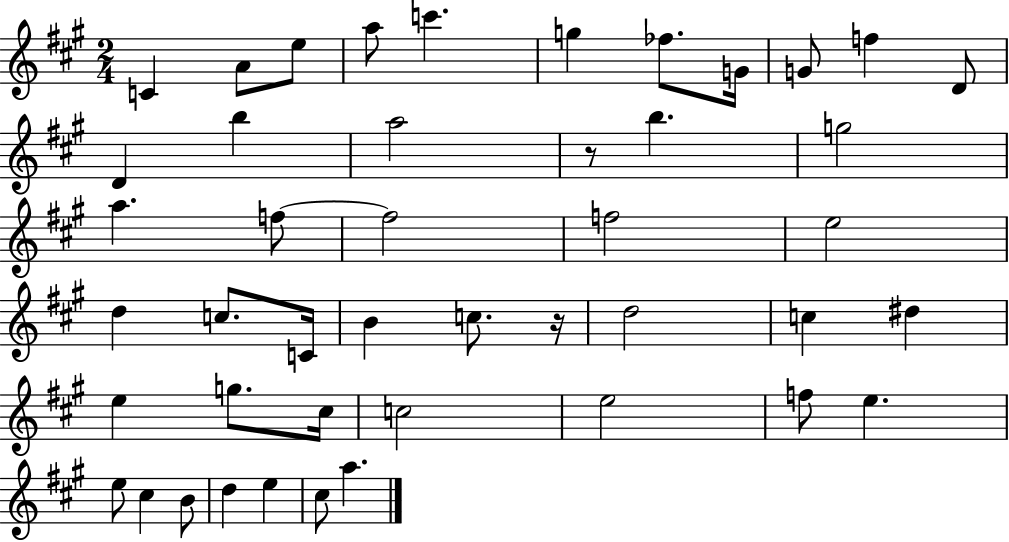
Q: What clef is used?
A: treble